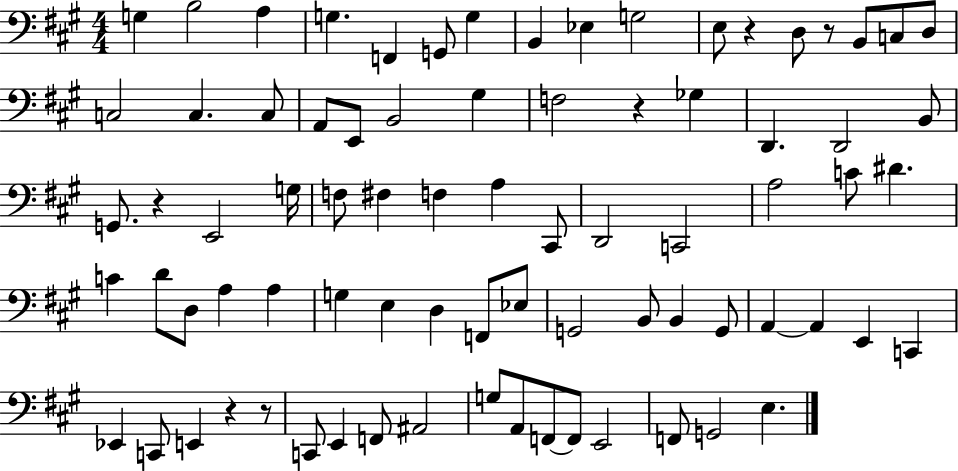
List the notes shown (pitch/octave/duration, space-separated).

G3/q B3/h A3/q G3/q. F2/q G2/e G3/q B2/q Eb3/q G3/h E3/e R/q D3/e R/e B2/e C3/e D3/e C3/h C3/q. C3/e A2/e E2/e B2/h G#3/q F3/h R/q Gb3/q D2/q. D2/h B2/e G2/e. R/q E2/h G3/s F3/e F#3/q F3/q A3/q C#2/e D2/h C2/h A3/h C4/e D#4/q. C4/q D4/e D3/e A3/q A3/q G3/q E3/q D3/q F2/e Eb3/e G2/h B2/e B2/q G2/e A2/q A2/q E2/q C2/q Eb2/q C2/e E2/q R/q R/e C2/e E2/q F2/e A#2/h G3/e A2/e F2/e F2/e E2/h F2/e G2/h E3/q.